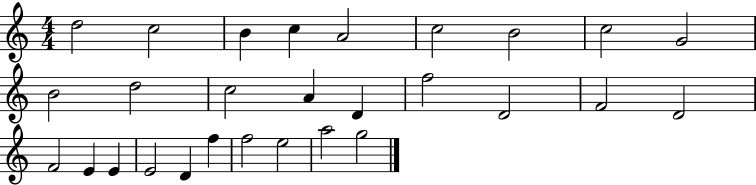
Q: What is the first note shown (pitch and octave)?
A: D5